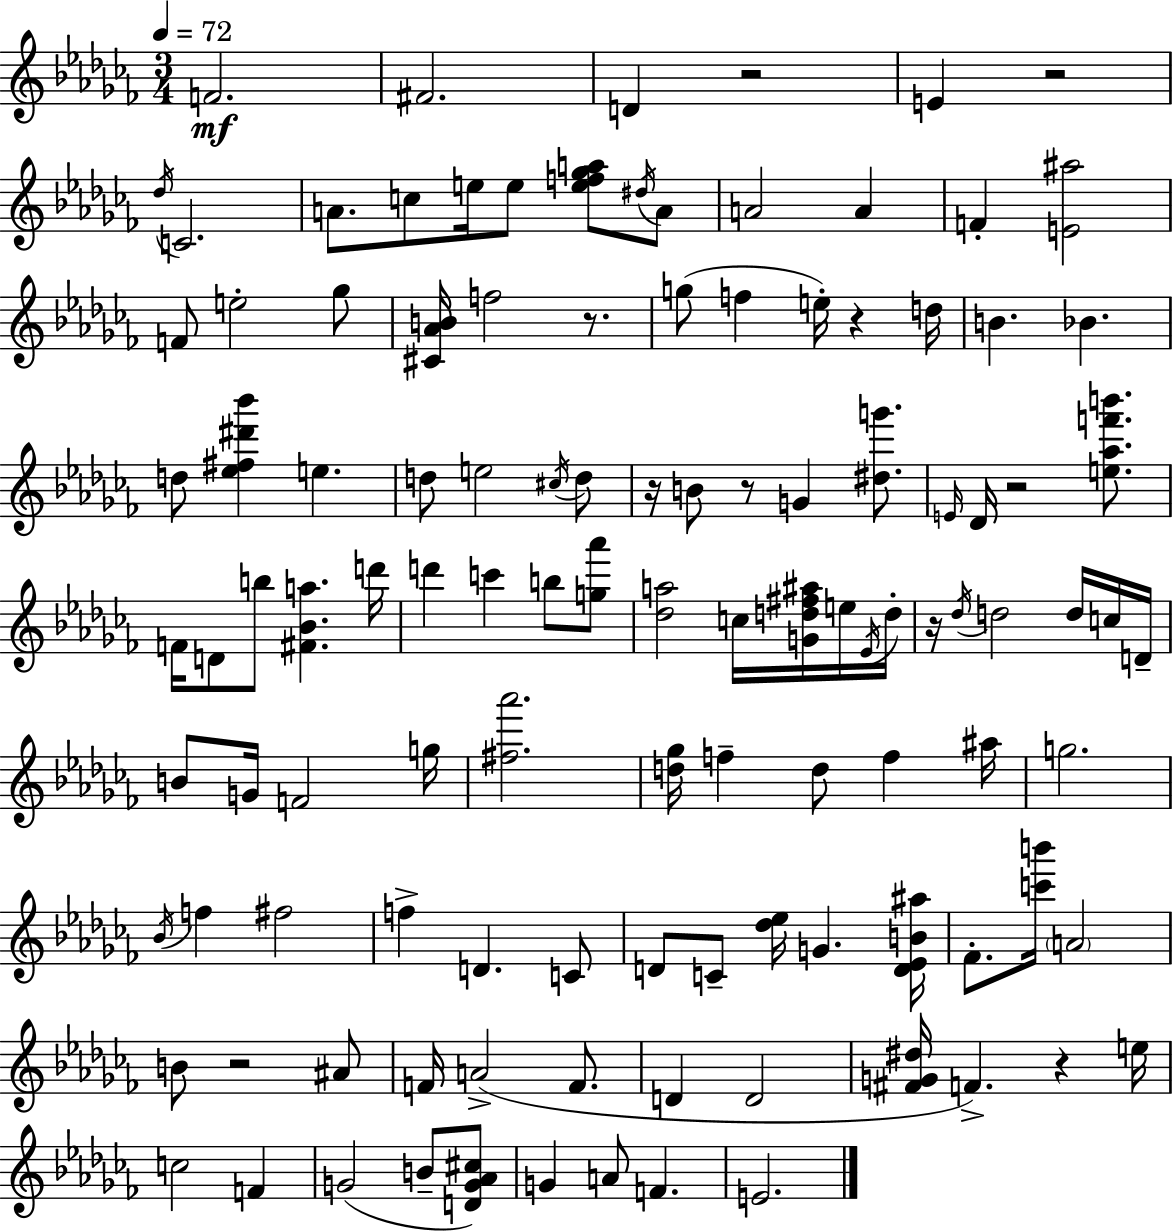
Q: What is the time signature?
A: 3/4